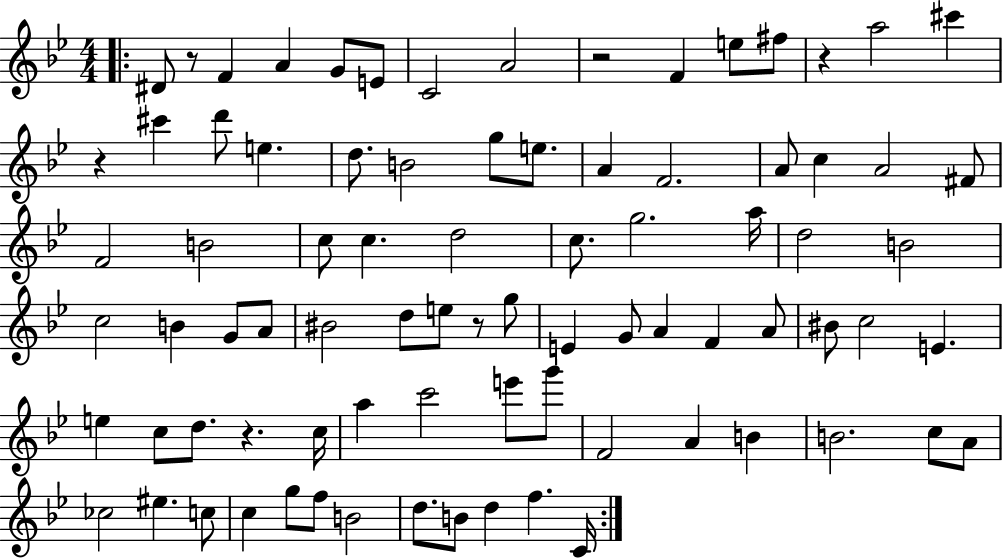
{
  \clef treble
  \numericTimeSignature
  \time 4/4
  \key bes \major
  \repeat volta 2 { \bar ".|:" dis'8 r8 f'4 a'4 g'8 e'8 | c'2 a'2 | r2 f'4 e''8 fis''8 | r4 a''2 cis'''4 | \break r4 cis'''4 d'''8 e''4. | d''8. b'2 g''8 e''8. | a'4 f'2. | a'8 c''4 a'2 fis'8 | \break f'2 b'2 | c''8 c''4. d''2 | c''8. g''2. a''16 | d''2 b'2 | \break c''2 b'4 g'8 a'8 | bis'2 d''8 e''8 r8 g''8 | e'4 g'8 a'4 f'4 a'8 | bis'8 c''2 e'4. | \break e''4 c''8 d''8. r4. c''16 | a''4 c'''2 e'''8 g'''8 | f'2 a'4 b'4 | b'2. c''8 a'8 | \break ces''2 eis''4. c''8 | c''4 g''8 f''8 b'2 | d''8. b'8 d''4 f''4. c'16 | }
}